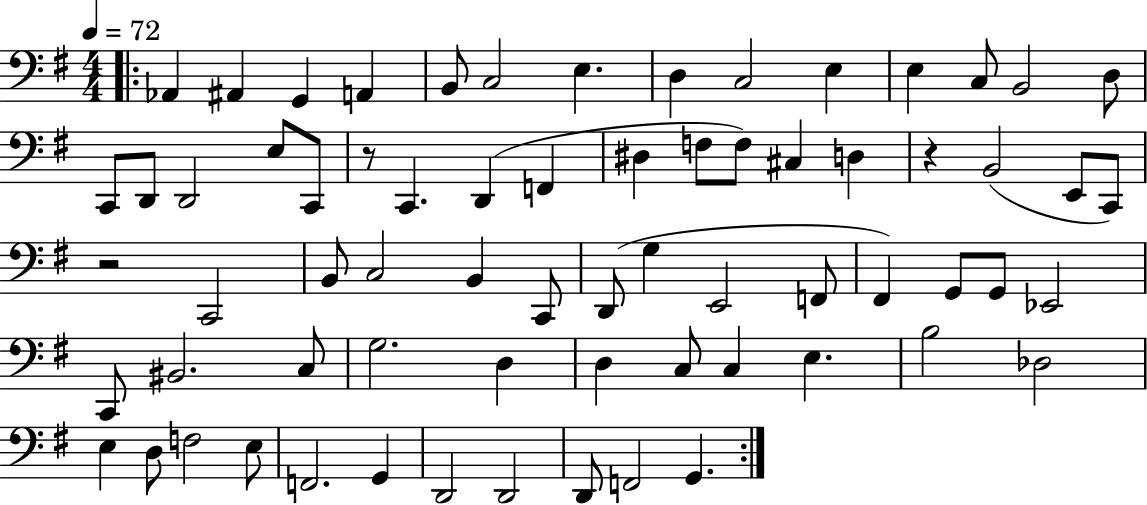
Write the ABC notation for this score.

X:1
T:
M:4/4
L:1/8
Q:1/4=72
K:G clef=bass
|: _A,,2 ^A,,2 G,,2 =A,,2 | B,, C,4 E,3 | D,2 C,4 E,2 | E,2 C, B,,4 D, |
C,, D,, D,,4 E, C,, | z C,,3 (D,,2 =F,,2 | ^D,2 =F, =F,) ^C,2 =D,2 | z2 (B,,4 E,, C,,) |
z4 C,,4 | B,, C,4 B,,2 C,, | (D,, G,2 E,,4 =F,, | F,,2) G,, G,, _E,,4 |
C,, ^B,,6 C, | G,6 D,2 | D,2 C, C,2 E,3 | B,4 _D,4 |
E,2 D, =F,4 E, | =F,,6 G,,2 | D,,4 D,,4 | D,, =F,,4 G,,3 :|